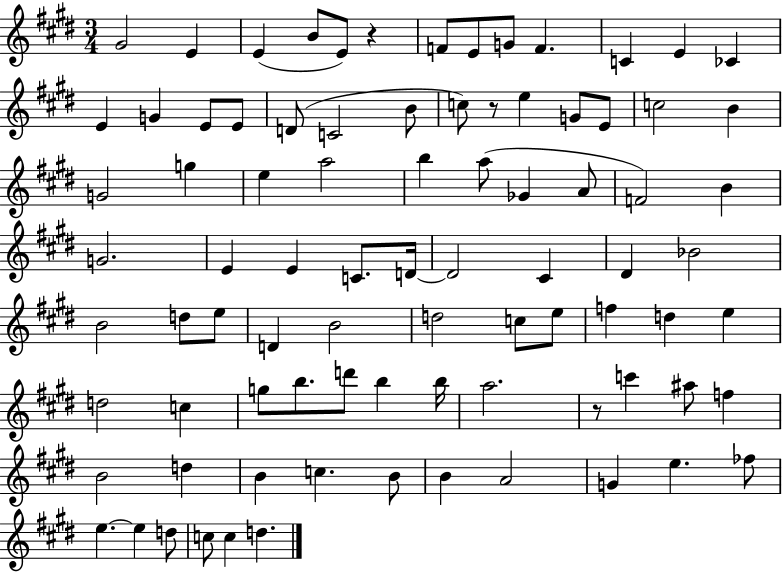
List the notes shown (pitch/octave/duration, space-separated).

G#4/h E4/q E4/q B4/e E4/e R/q F4/e E4/e G4/e F4/q. C4/q E4/q Cb4/q E4/q G4/q E4/e E4/e D4/e C4/h B4/e C5/e R/e E5/q G4/e E4/e C5/h B4/q G4/h G5/q E5/q A5/h B5/q A5/e Gb4/q A4/e F4/h B4/q G4/h. E4/q E4/q C4/e. D4/s D4/h C#4/q D#4/q Bb4/h B4/h D5/e E5/e D4/q B4/h D5/h C5/e E5/e F5/q D5/q E5/q D5/h C5/q G5/e B5/e. D6/e B5/q B5/s A5/h. R/e C6/q A#5/e F5/q B4/h D5/q B4/q C5/q. B4/e B4/q A4/h G4/q E5/q. Fb5/e E5/q. E5/q D5/e C5/e C5/q D5/q.